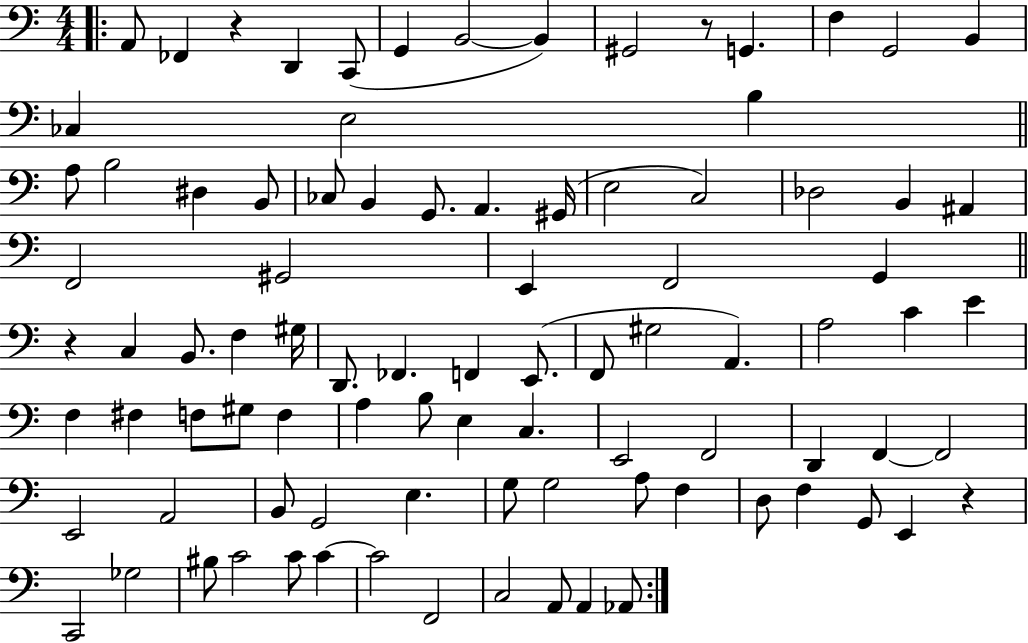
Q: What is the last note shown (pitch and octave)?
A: Ab2